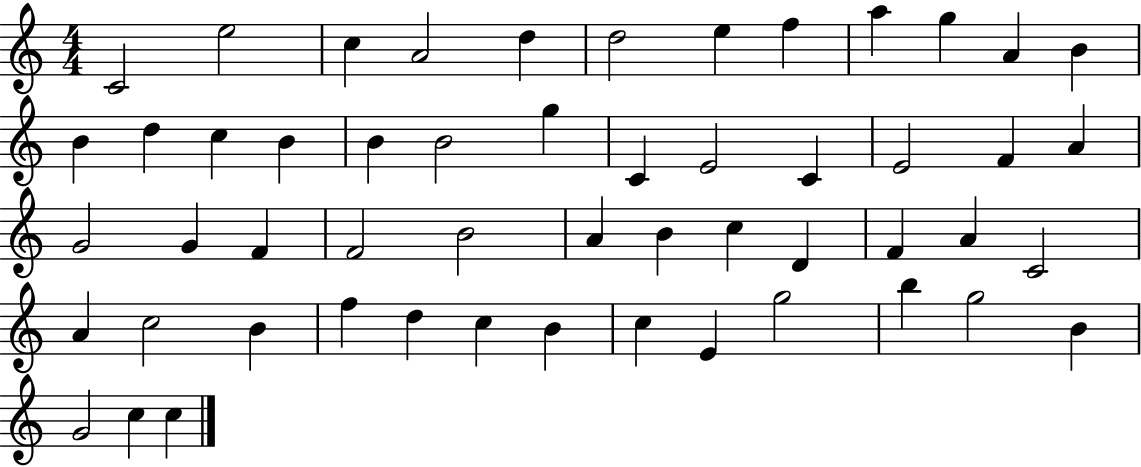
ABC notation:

X:1
T:
M:4/4
L:1/8
K:C
C4 e4 | c2 A4 d2 | d4 e2 f2 | a2 g2 A2 B2 |
B2 d2 c2 B2 | B2 B4 g2 | C2 E4 C2 | E4 F2 A2 |
G4 G2 F2 | F4 B4 | A2 B2 c2 D2 | F2 A2 C4 |
A2 c4 B2 | f2 d2 c2 B2 | c2 E2 g4 | b2 g4 B2 |
G4 c2 c2 |]